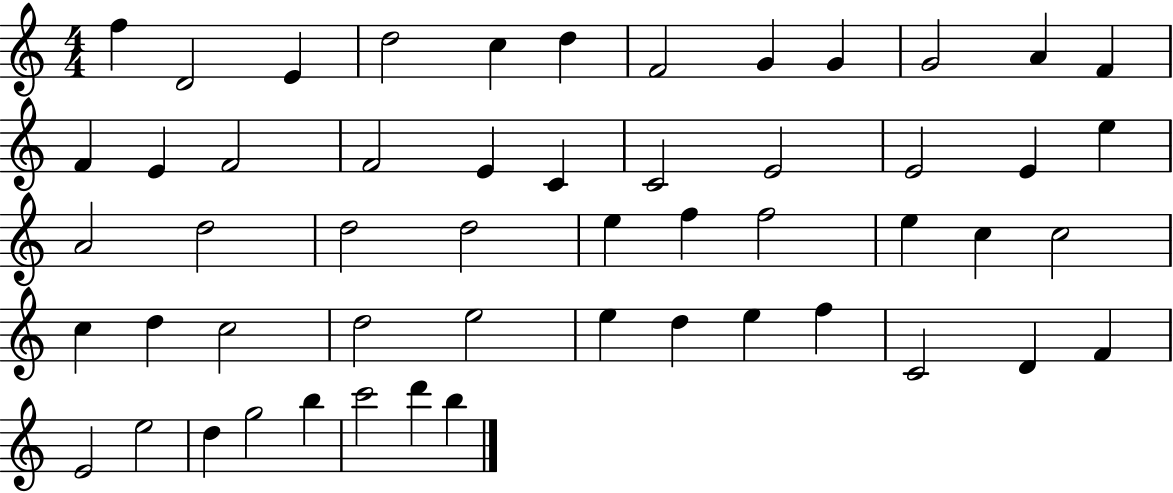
X:1
T:
M:4/4
L:1/8
K:C
f2 D4 E2 | d4 c2 d2 | F4 G2 G2 | G4 A2 F2 |
F2 E2 F4 | F4 E2 C2 | C4 E4 | E4 E2 e2 |
A4 d4 | d4 d4 | e2 f2 f4 | e2 c2 c4 |
c2 d2 c4 | d4 e4 | e2 d2 e2 f2 | C4 D2 F2 |
E4 e4 | d2 g4 b2 | c'4 d'2 b2 |]